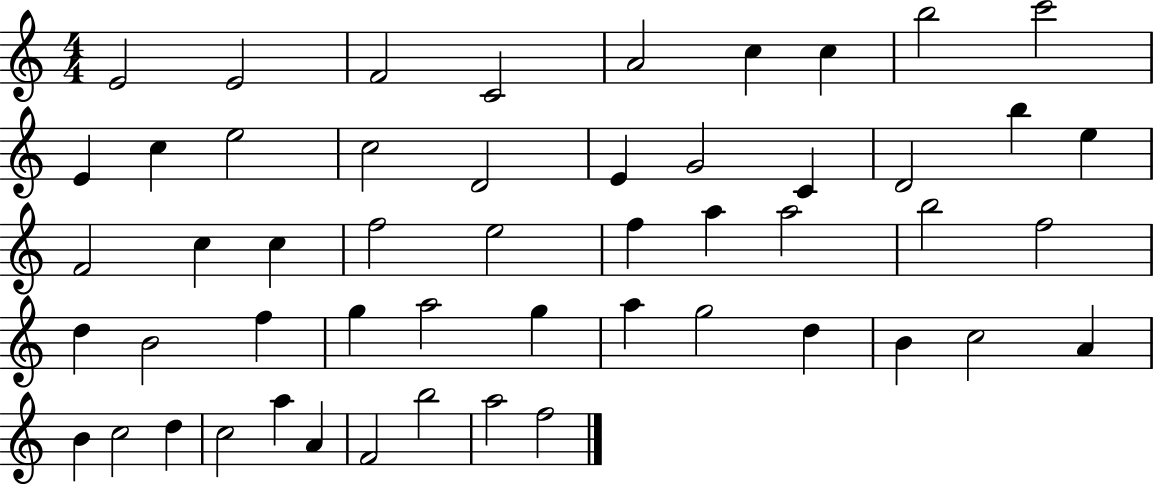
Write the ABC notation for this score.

X:1
T:
M:4/4
L:1/8
K:C
E4 E4 | F4 C4 | A4 c2 c2 | b4 c'4 |
E2 c2 e4 | c4 D4 | E2 G4 C2 | D4 b2 e2 |
F4 c2 c2 | f4 e4 | f2 a2 a4 | b4 f4 |
d2 B4 f2 | g2 a4 g2 | a2 g4 d2 | B2 c4 A2 |
B2 c4 d2 | c4 a2 A2 | F4 b4 | a4 f4 |]